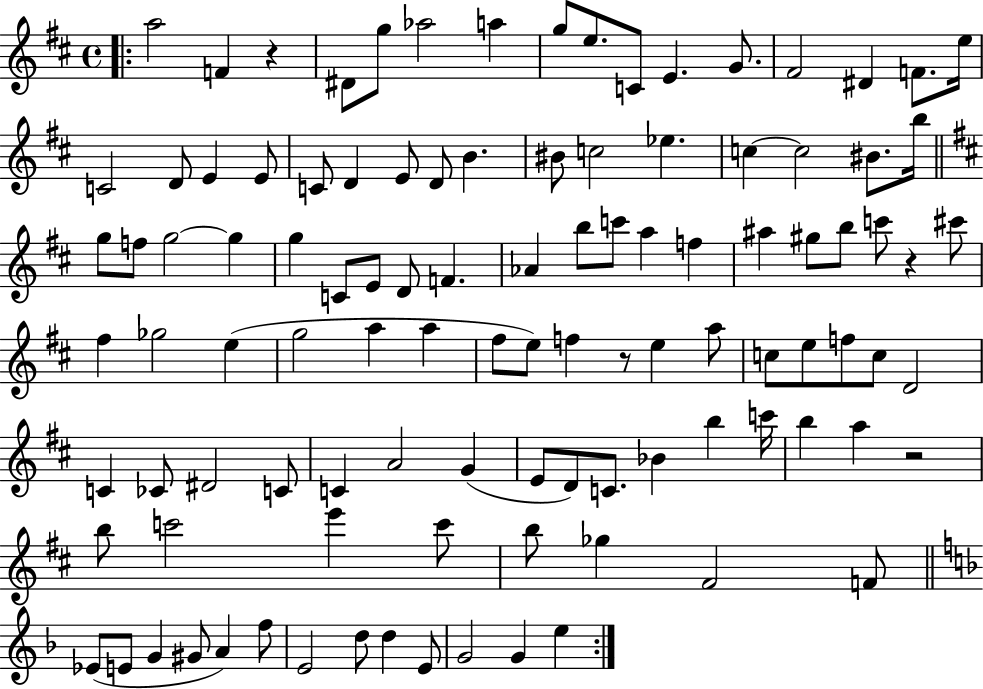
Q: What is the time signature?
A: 4/4